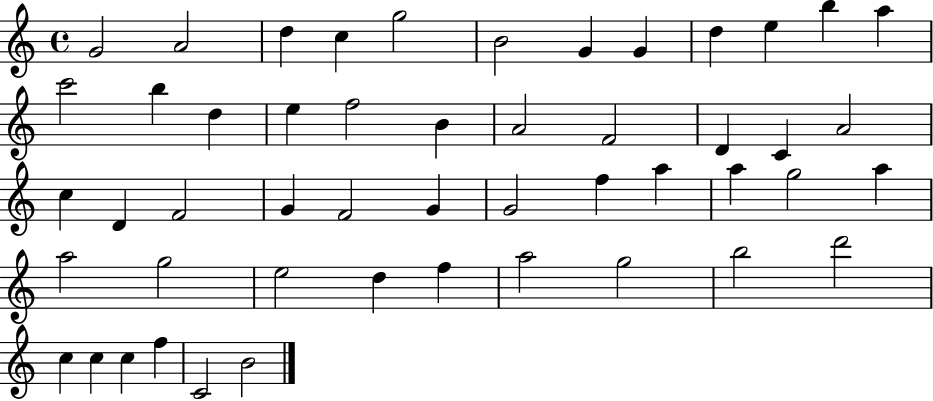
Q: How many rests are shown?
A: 0